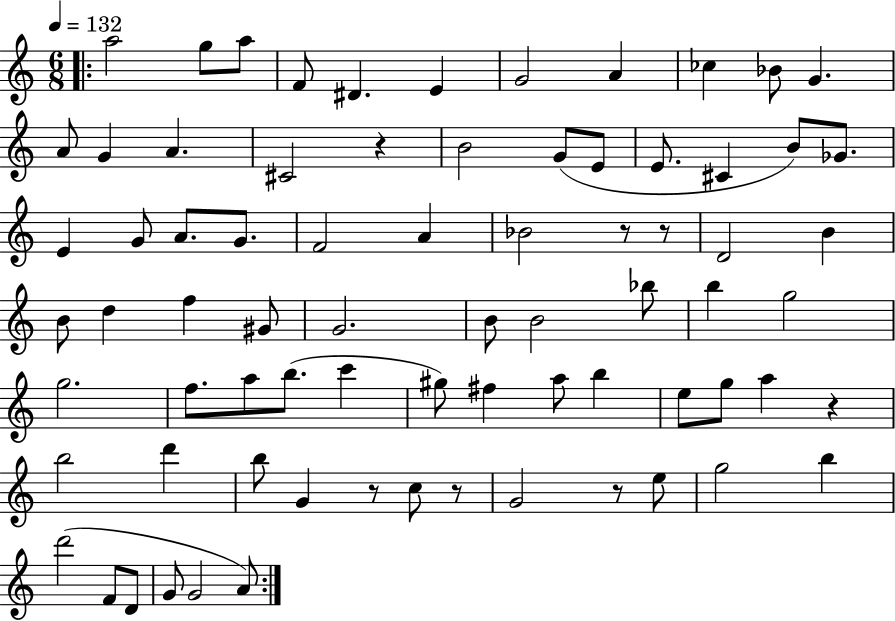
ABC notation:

X:1
T:
M:6/8
L:1/8
Q:1/4=132
K:C
|: a4 g a | F ^D3 E2 | G4 A2 | _c2 _B G3 |
A G2 A3 | ^C4 z2 | B4 (G E | E3/2 ^C2 B) _G3/2 |
E2 G A3/2 G3/2 | F4 A2 | _B4 z z | D4 B2 |
B d2 f2 ^G | G6 | B B4 _b | b2 g4 |
g6 | f3/2 a (b3/2 c'2 | ^g) ^f2 a b2 | e g a2 z2 |
b4 d'2 | b G2 z c z | G4 z e | g4 b2 |
(d'4 F D | G G4 A) :|